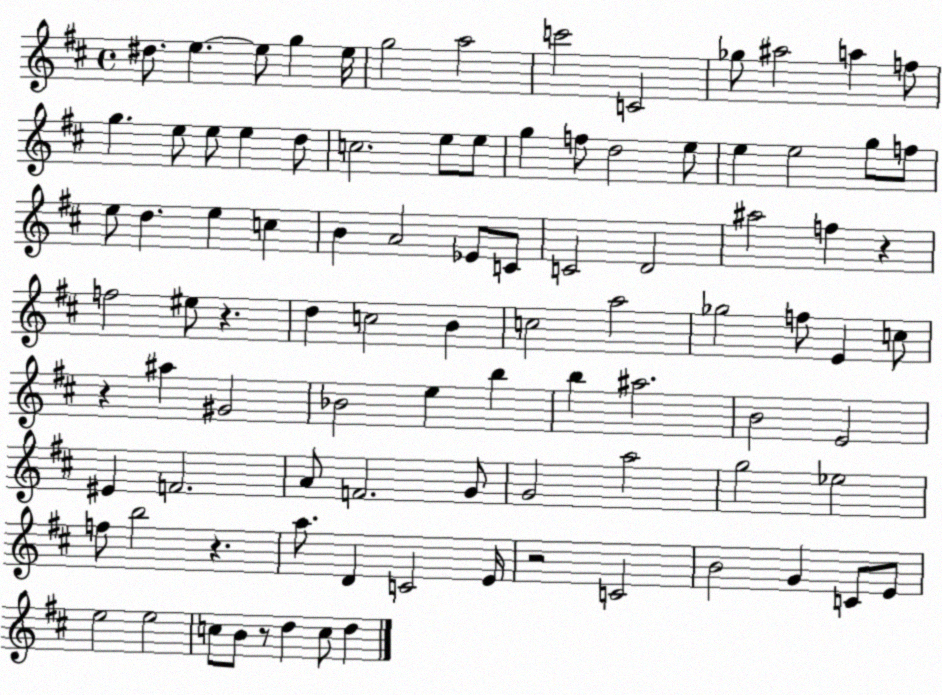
X:1
T:
M:C
L:1/8
K:D
^d3/2 e3- e g2 e/2 | g4 a4 | =c'4 =C4 | _g ^a4 =a2 =f |
g3 e e e2 d | =c6 e e | g2 =f d4 e | e2 e4 g =f |
e d3 e2 =c2 | B2 A4 _E =C | =C4 D4 | ^a4 =f2 z2 |
=f4 ^e z3 | d2 =c4 B2 | =c4 a4 | _g4 =f E2 =c |
z2 ^a2 ^G4 | _B4 e2 =b2 | b2 ^a6 | B4 E4 |
^E2 =F6 | A =F6 G | G4 a4 | g4 _e4 |
=f b4 z3 | a3/2 D2 =C4 E/2 | z4 =C4 | B4 G2 =C E |
e4 e4 | =c B z d2 =c d2 |]